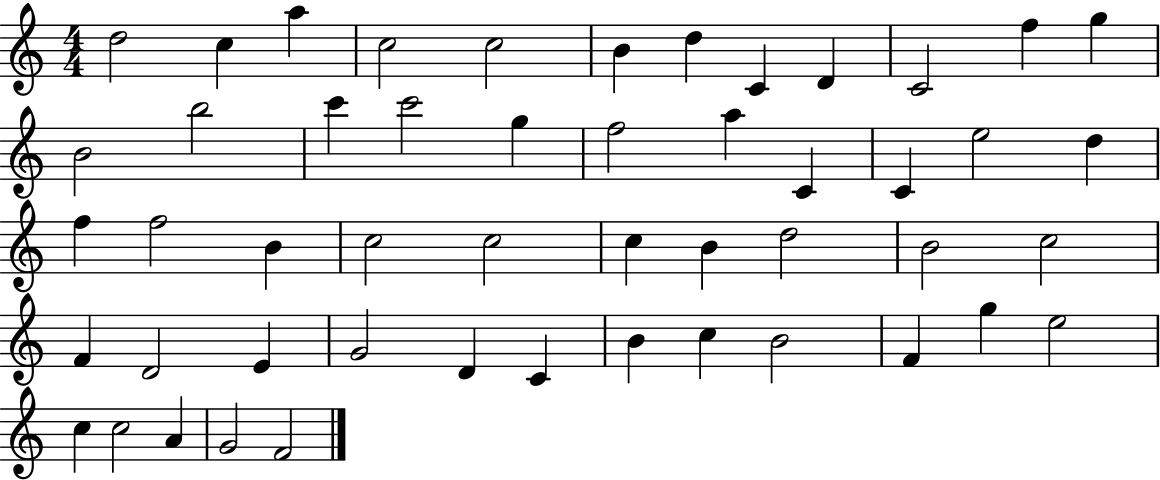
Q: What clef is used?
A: treble